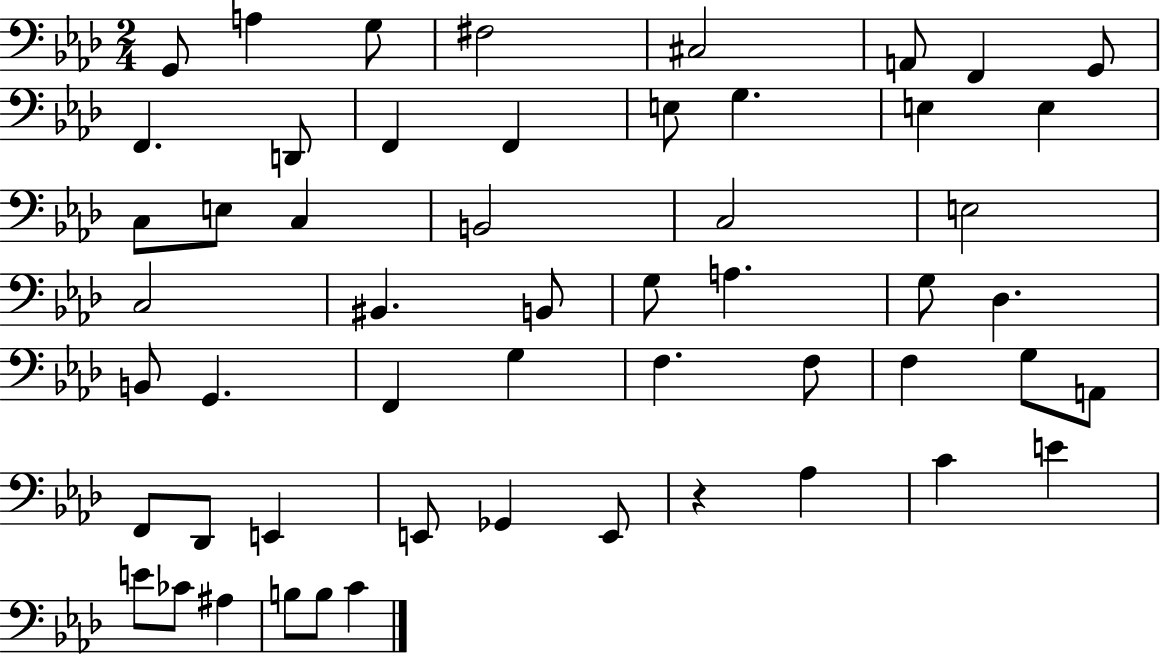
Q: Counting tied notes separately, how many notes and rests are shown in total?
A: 54